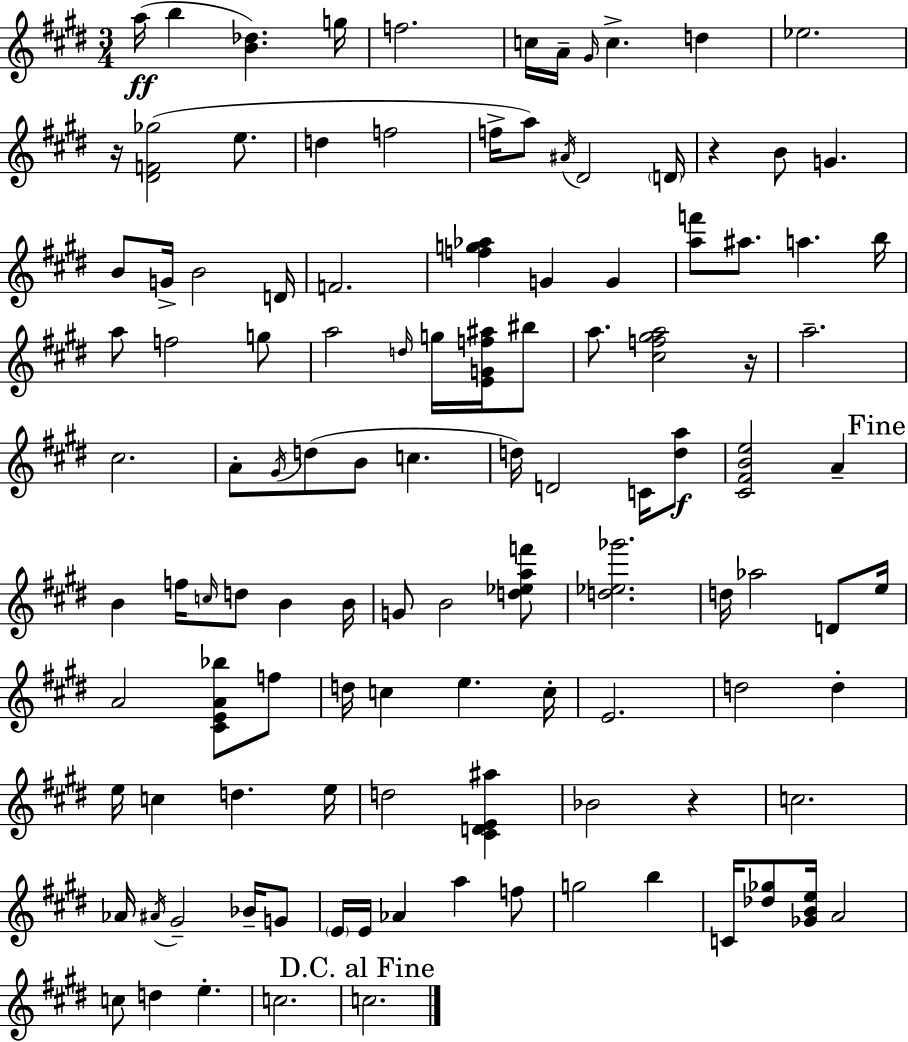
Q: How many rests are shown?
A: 4